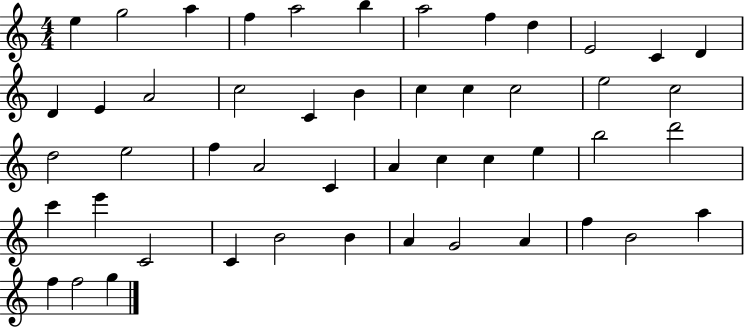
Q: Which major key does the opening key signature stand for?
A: C major